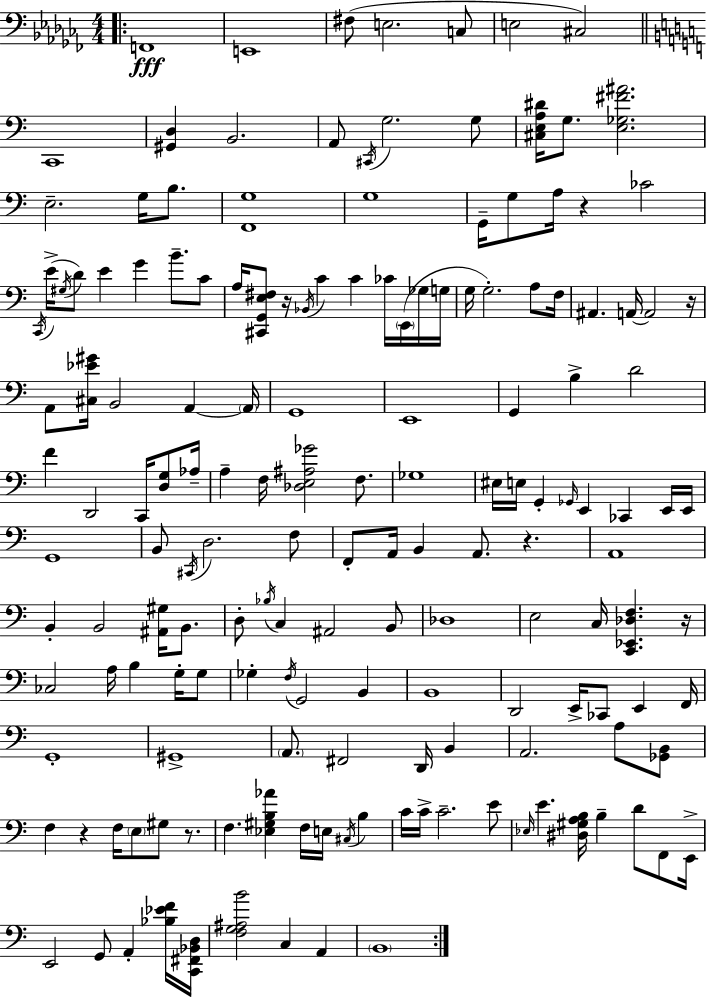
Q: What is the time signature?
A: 4/4